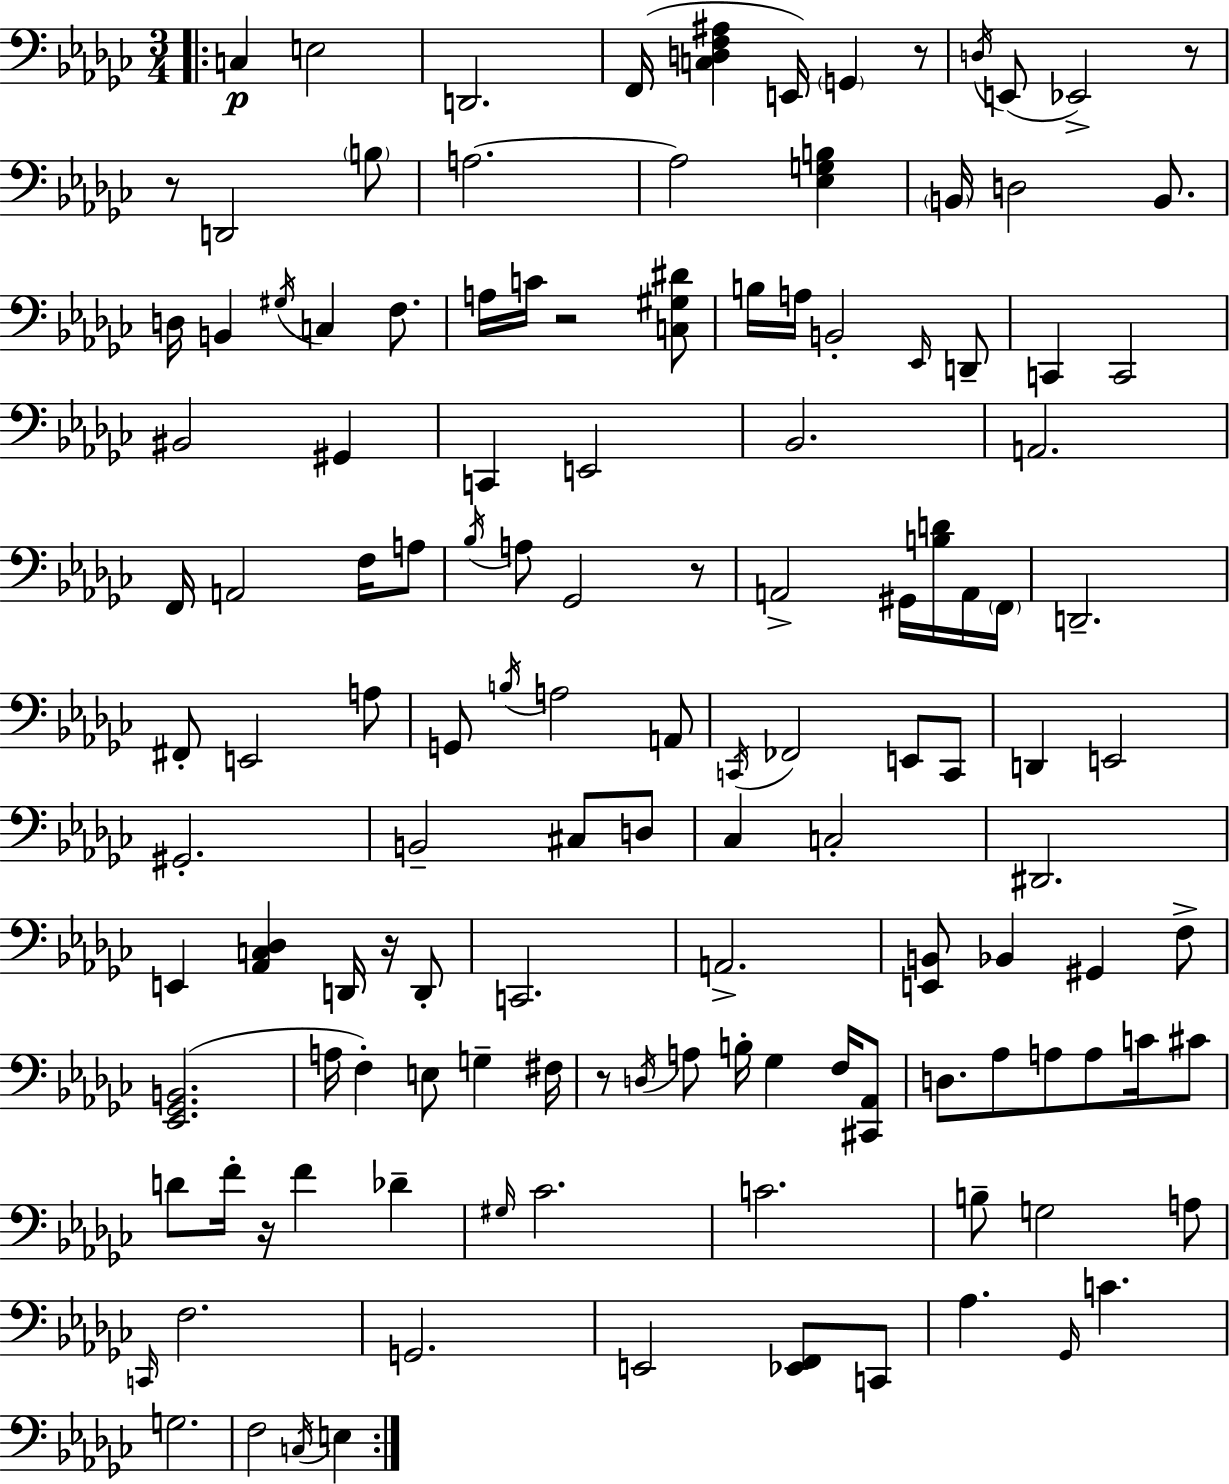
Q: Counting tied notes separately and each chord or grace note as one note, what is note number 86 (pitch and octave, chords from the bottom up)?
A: E3